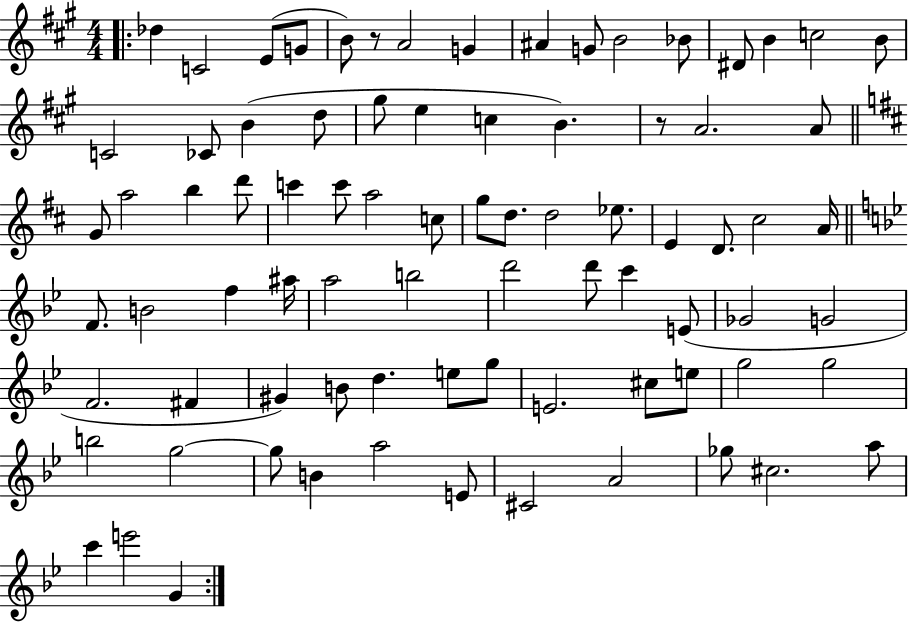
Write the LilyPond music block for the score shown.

{
  \clef treble
  \numericTimeSignature
  \time 4/4
  \key a \major
  \repeat volta 2 { \bar ".|:" des''4 c'2 e'8( g'8 | b'8) r8 a'2 g'4 | ais'4 g'8 b'2 bes'8 | dis'8 b'4 c''2 b'8 | \break c'2 ces'8 b'4( d''8 | gis''8 e''4 c''4 b'4.) | r8 a'2. a'8 | \bar "||" \break \key b \minor g'8 a''2 b''4 d'''8 | c'''4 c'''8 a''2 c''8 | g''8 d''8. d''2 ees''8. | e'4 d'8. cis''2 a'16 | \break \bar "||" \break \key g \minor f'8. b'2 f''4 ais''16 | a''2 b''2 | d'''2 d'''8 c'''4 e'8( | ges'2 g'2 | \break f'2. fis'4 | gis'4) b'8 d''4. e''8 g''8 | e'2. cis''8 e''8 | g''2 g''2 | \break b''2 g''2~ | g''8 b'4 a''2 e'8 | cis'2 a'2 | ges''8 cis''2. a''8 | \break c'''4 e'''2 g'4 | }
}